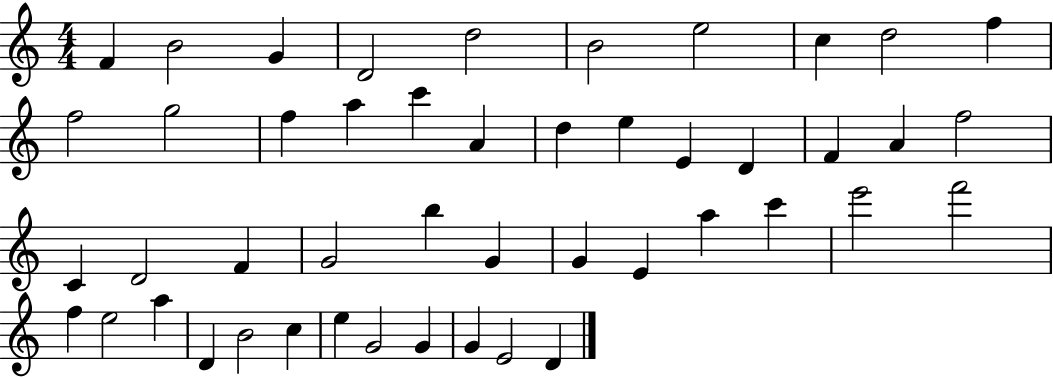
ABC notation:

X:1
T:
M:4/4
L:1/8
K:C
F2 B4 G2 | D4 d4 | B4 e4 | c2 d4 f2 |
f4 g4 | f2 a2 c'2 A2 | d2 e2 E2 D2 | F2 A2 f4 |
C2 D4 F2 | G4 b2 G2 | G2 E2 a2 c'2 | e'4 f'4 |
f2 e4 a2 | D2 B4 c2 | e2 G4 G2 | G2 E4 D2 |]